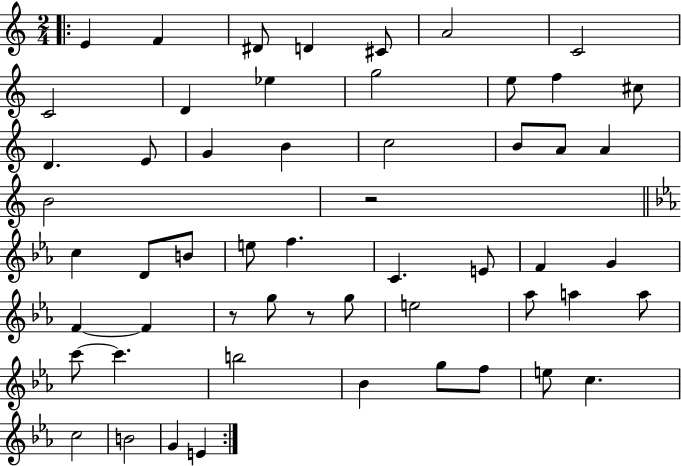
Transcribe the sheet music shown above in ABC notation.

X:1
T:
M:2/4
L:1/8
K:C
|: E2 F2 | ^D =D2 ^C | A4 | C4 |
C4 | D2 _e2 | g4 | e f2 ^c |
D3 E | G2 B2 | c4 | B A A2 |
B4 | z4 ||
K:Eb
c2 D =B | =e f3 | C3 =E | F2 G2 |
F2- F2 | z g z g | =e4 | a =a2 =a |
c'- c'3 | =b4 | B2 g f | =e c3 |
c4 | =B4 | G2 =E2 :|